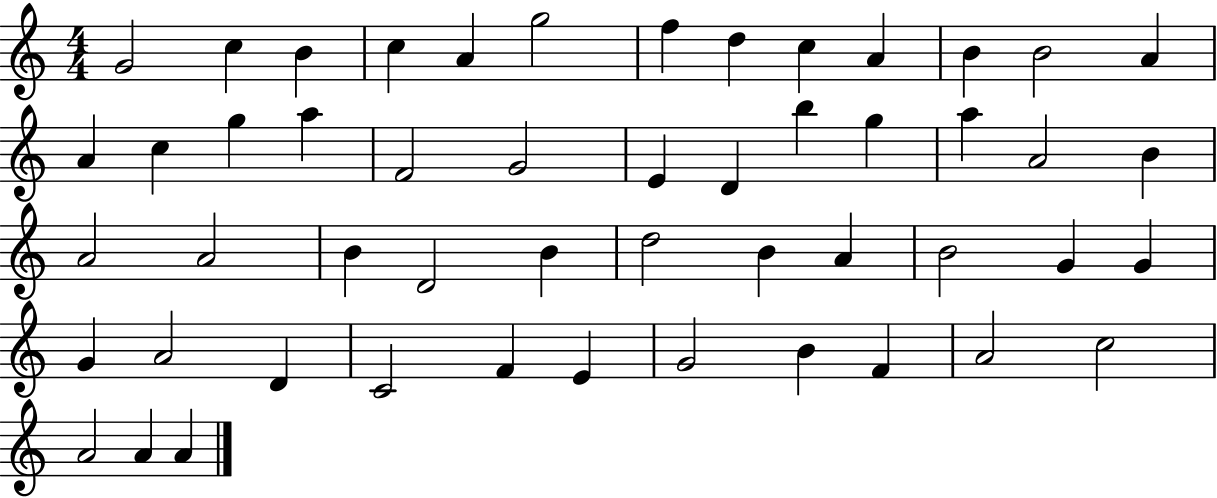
G4/h C5/q B4/q C5/q A4/q G5/h F5/q D5/q C5/q A4/q B4/q B4/h A4/q A4/q C5/q G5/q A5/q F4/h G4/h E4/q D4/q B5/q G5/q A5/q A4/h B4/q A4/h A4/h B4/q D4/h B4/q D5/h B4/q A4/q B4/h G4/q G4/q G4/q A4/h D4/q C4/h F4/q E4/q G4/h B4/q F4/q A4/h C5/h A4/h A4/q A4/q